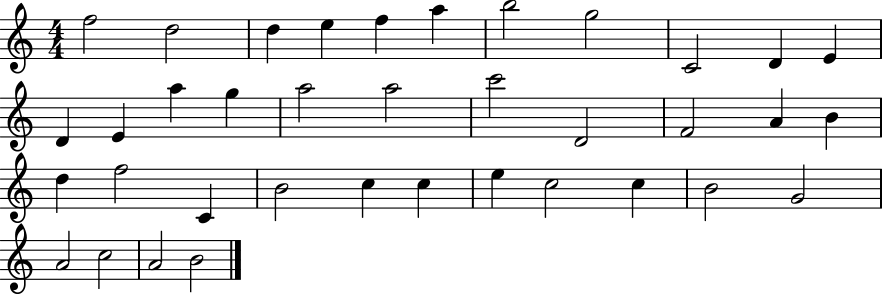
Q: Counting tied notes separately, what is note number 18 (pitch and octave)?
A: C6